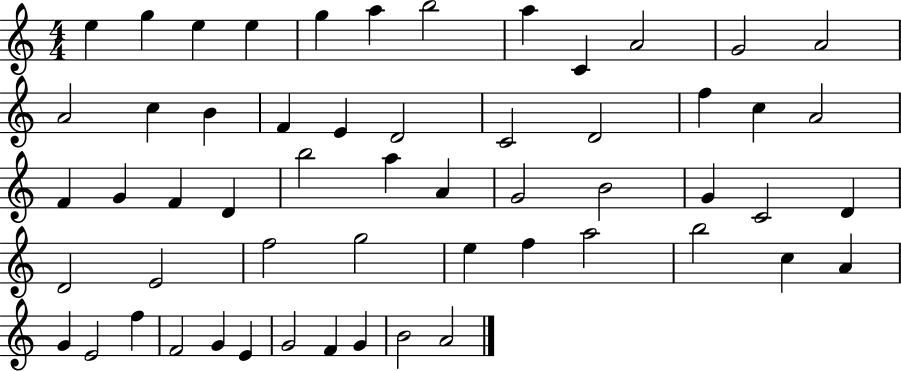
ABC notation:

X:1
T:
M:4/4
L:1/8
K:C
e2 g2 e2 e2 | g2 a2 b4 | a2 C2 A4 | G4 A4 |
A4 c2 B2 | F2 E2 D4 | C4 D4 | f2 c2 A4 |
F2 G2 F2 D2 | b4 a2 A2 | G4 B4 | G2 C4 D2 |
D4 E4 | f4 g4 | e2 f2 a4 | b4 c2 A2 |
G2 E4 f2 | F4 G2 E2 | G4 F2 G2 | B4 A4 |]